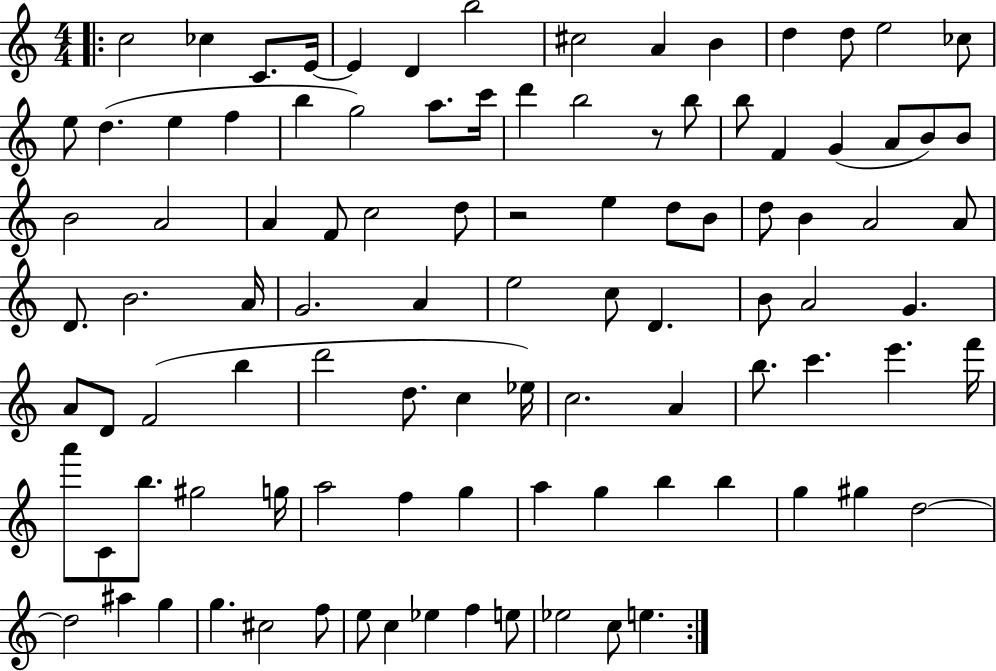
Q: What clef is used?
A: treble